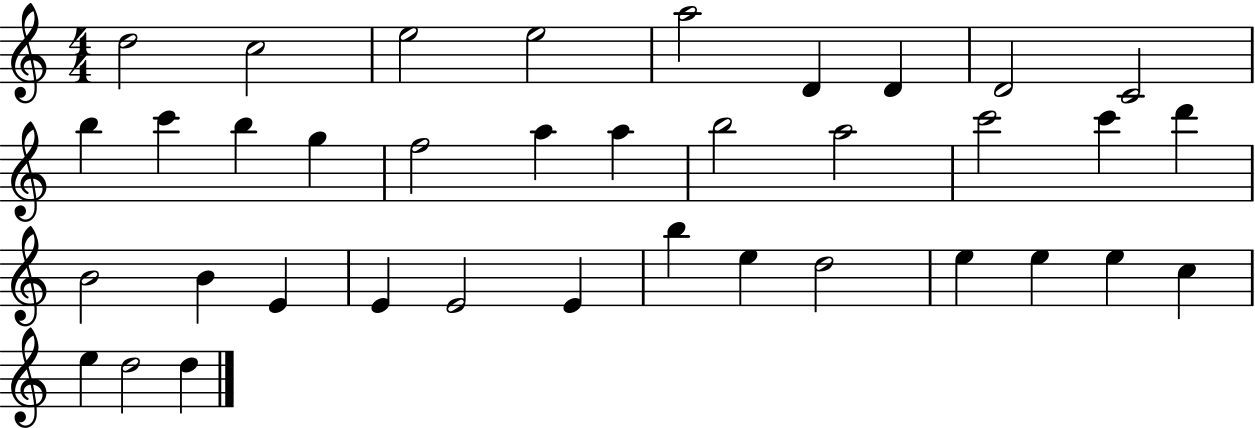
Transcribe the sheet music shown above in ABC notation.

X:1
T:
M:4/4
L:1/8
K:C
d4 c4 | e4 e4 | a4 D2 D2 | D4 C4 |
b2 c'2 b2 g2 | f4 a2 a2 | b4 a4 | c'4 c'2 d'2 |
B4 B2 E2 | E2 E4 E2 | b2 e2 d4 | e2 e2 e2 c2 |
e2 d4 d2 |]